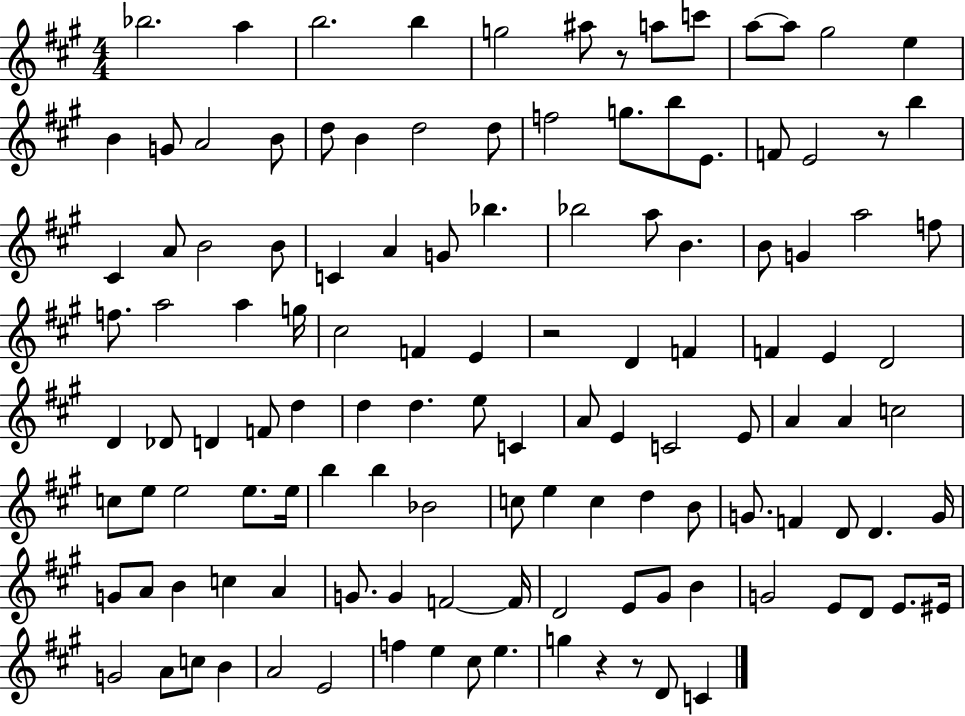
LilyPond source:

{
  \clef treble
  \numericTimeSignature
  \time 4/4
  \key a \major
  bes''2. a''4 | b''2. b''4 | g''2 ais''8 r8 a''8 c'''8 | a''8~ a''8 gis''2 e''4 | \break b'4 g'8 a'2 b'8 | d''8 b'4 d''2 d''8 | f''2 g''8. b''8 e'8. | f'8 e'2 r8 b''4 | \break cis'4 a'8 b'2 b'8 | c'4 a'4 g'8 bes''4. | bes''2 a''8 b'4. | b'8 g'4 a''2 f''8 | \break f''8. a''2 a''4 g''16 | cis''2 f'4 e'4 | r2 d'4 f'4 | f'4 e'4 d'2 | \break d'4 des'8 d'4 f'8 d''4 | d''4 d''4. e''8 c'4 | a'8 e'4 c'2 e'8 | a'4 a'4 c''2 | \break c''8 e''8 e''2 e''8. e''16 | b''4 b''4 bes'2 | c''8 e''4 c''4 d''4 b'8 | g'8. f'4 d'8 d'4. g'16 | \break g'8 a'8 b'4 c''4 a'4 | g'8. g'4 f'2~ f'16 | d'2 e'8 gis'8 b'4 | g'2 e'8 d'8 e'8. eis'16 | \break g'2 a'8 c''8 b'4 | a'2 e'2 | f''4 e''4 cis''8 e''4. | g''4 r4 r8 d'8 c'4 | \break \bar "|."
}